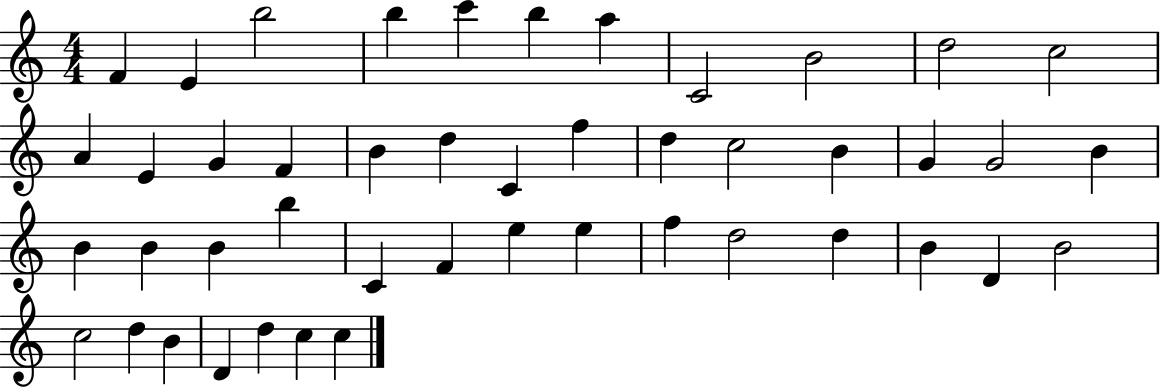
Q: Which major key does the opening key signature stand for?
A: C major